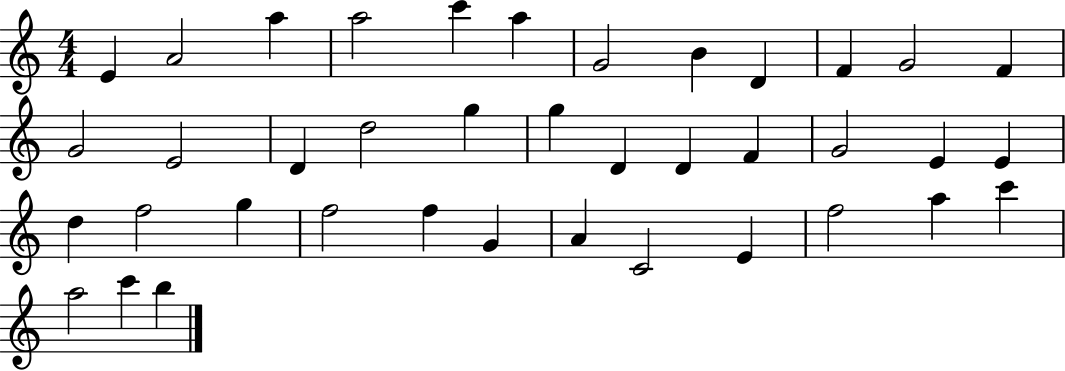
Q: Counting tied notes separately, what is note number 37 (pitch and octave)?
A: A5